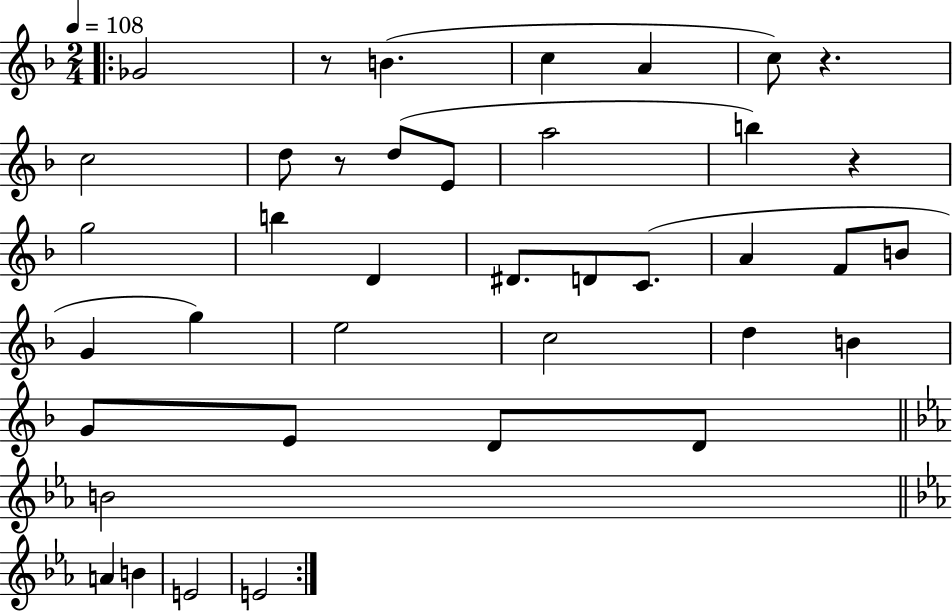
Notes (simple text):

Gb4/h R/e B4/q. C5/q A4/q C5/e R/q. C5/h D5/e R/e D5/e E4/e A5/h B5/q R/q G5/h B5/q D4/q D#4/e. D4/e C4/e. A4/q F4/e B4/e G4/q G5/q E5/h C5/h D5/q B4/q G4/e E4/e D4/e D4/e B4/h A4/q B4/q E4/h E4/h